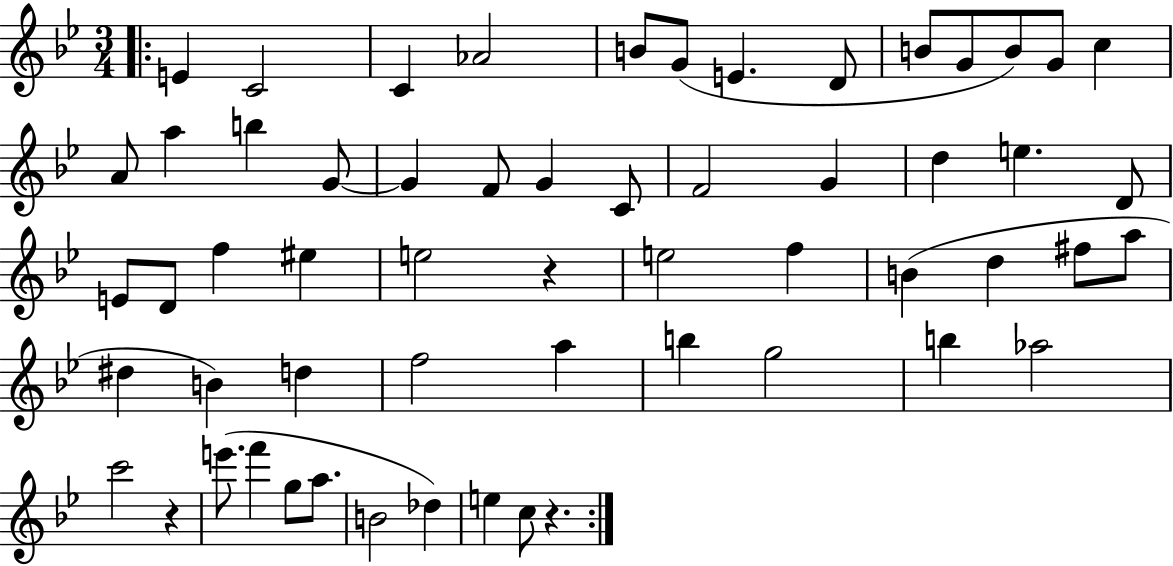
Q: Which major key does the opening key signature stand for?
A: Bb major